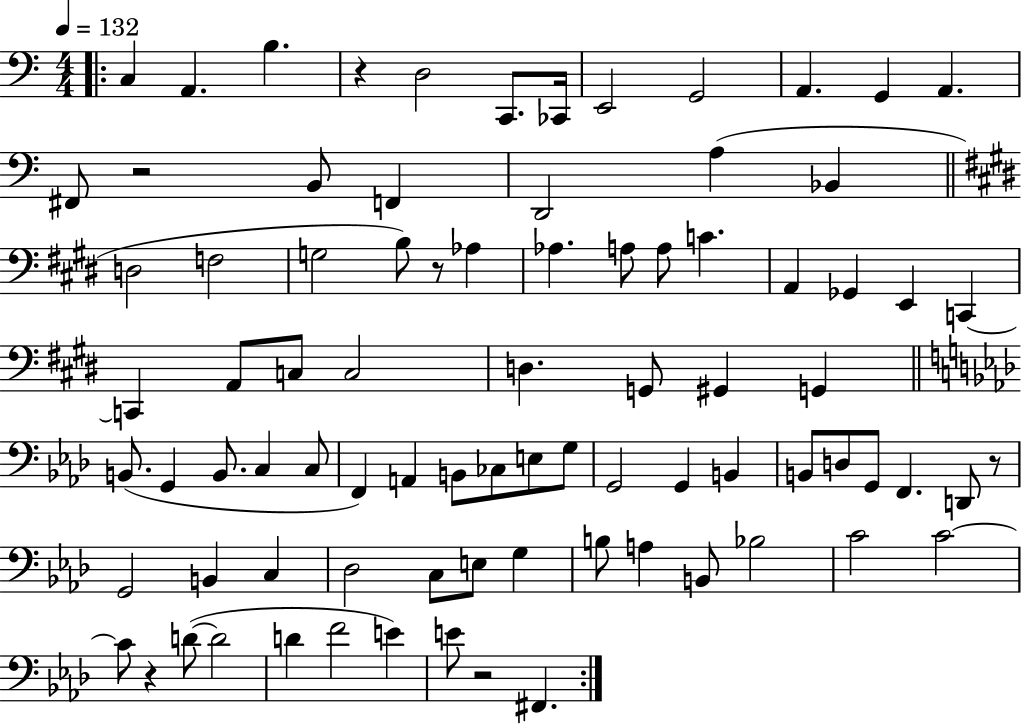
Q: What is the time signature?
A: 4/4